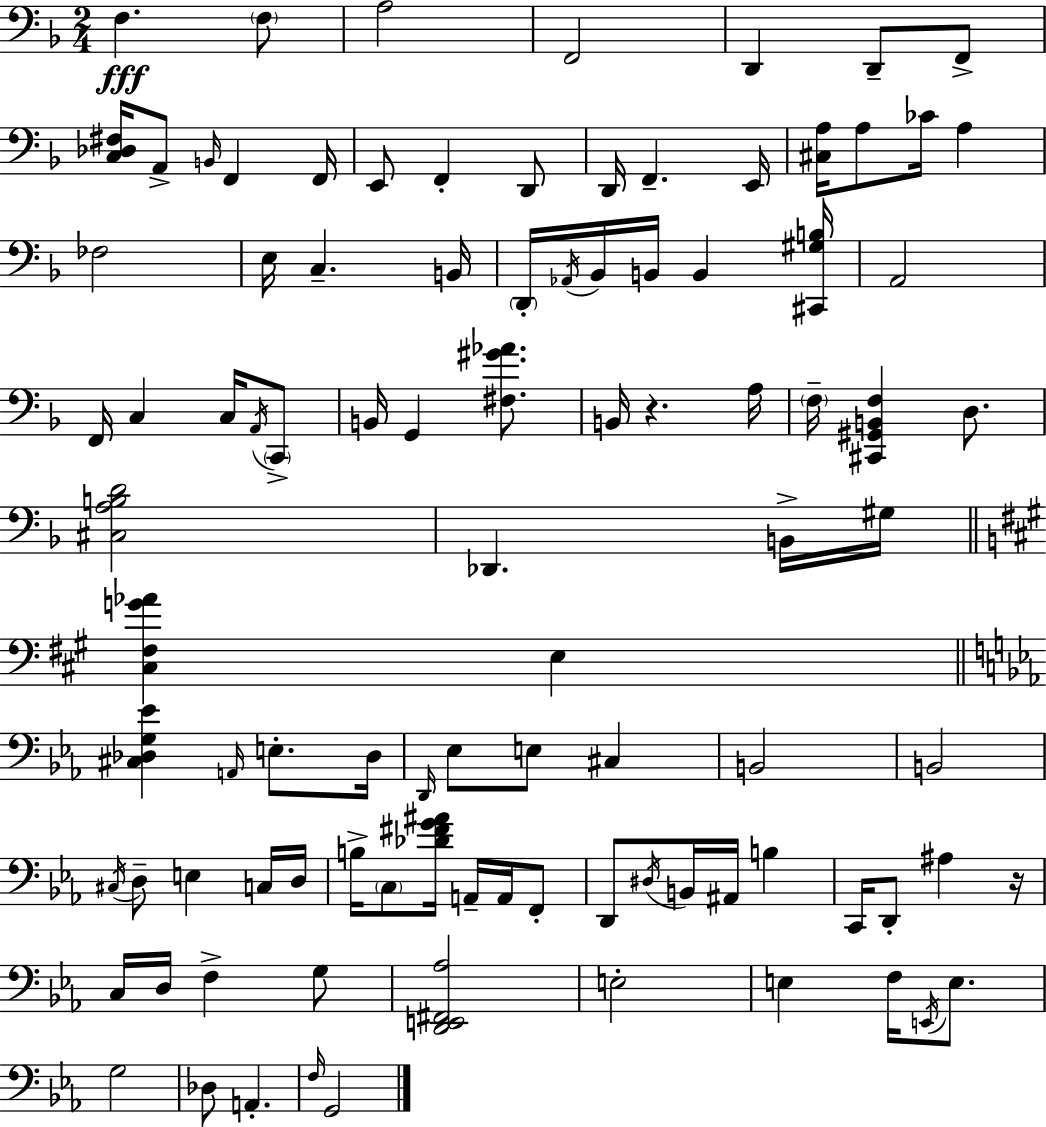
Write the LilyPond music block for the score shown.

{
  \clef bass
  \numericTimeSignature
  \time 2/4
  \key f \major
  f4.\fff \parenthesize f8 | a2 | f,2 | d,4 d,8-- f,8-> | \break <c des fis>16 a,8-> \grace { b,16 } f,4 f,16 | e,8 f,4-. d,8 | d,16 f,4.-- e,16 | <cis a>16 a8 ces'16 a4 | \break fes2 | e16 c4.-- b,16 | \parenthesize d,16-. \acciaccatura { aes,16 } bes,16 b,16 b,4 <cis, gis b>16 | a,2 | \break f,16 c4 c16 \acciaccatura { a,16 } \parenthesize c,8-> | b,16 g,4 <fis gis' aes'>8. | b,16 r4. a16 | \parenthesize f16-- <cis, gis, b, f>4 d8. | \break <cis a b d'>2 | des,4. b,16-> gis16 | \bar "||" \break \key a \major <cis fis g' aes'>4 e4 | \bar "||" \break \key c \minor <cis des g ees'>4 \grace { a,16 } e8.-. des16 | \grace { d,16 } ees8 e8 cis4 | b,2 | b,2 | \break \acciaccatura { cis16 } d8-- e4 c16 d16 | b16-> \parenthesize c8 <des' fis' g' ais'>16 a,16-- a,16 f,8-. | d,8 \acciaccatura { dis16 } b,16 ais,16 b4 | c,16 d,8-. ais4 r16 | \break c16 d16 f4-> g8 | <d, e, fis, aes>2 | e2-. | e4 f16 \acciaccatura { e,16 } e8. | \break g2 | des8 a,4.-. | \grace { f16 } g,2 | \bar "|."
}